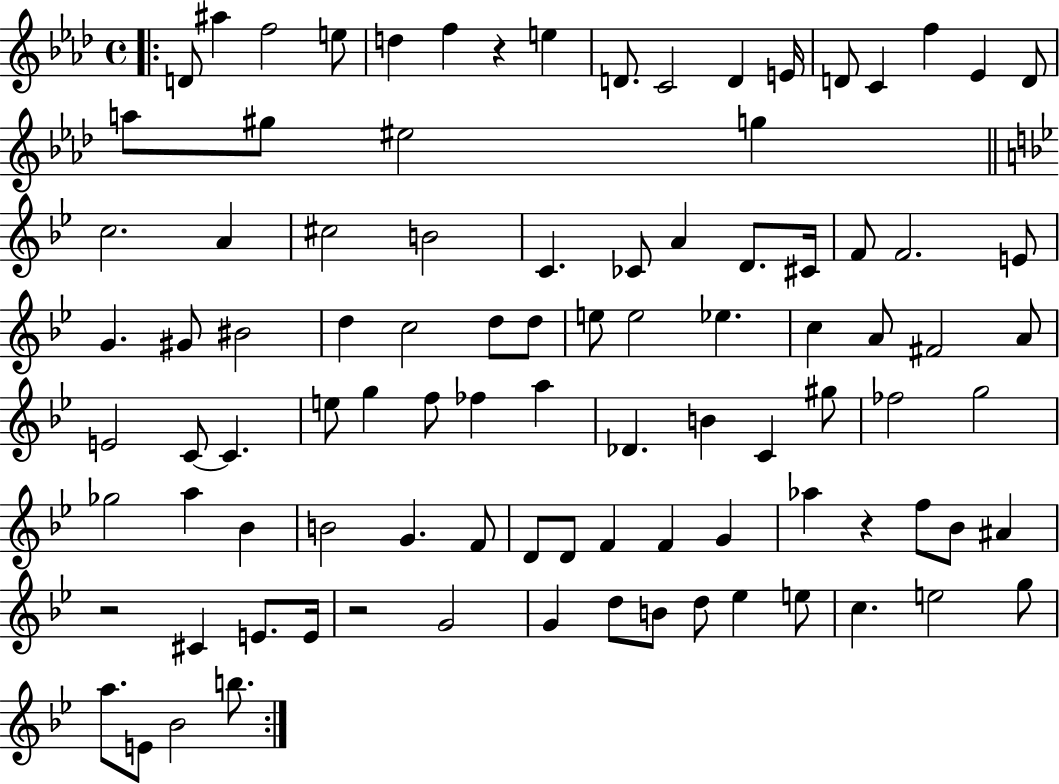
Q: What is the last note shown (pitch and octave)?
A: B5